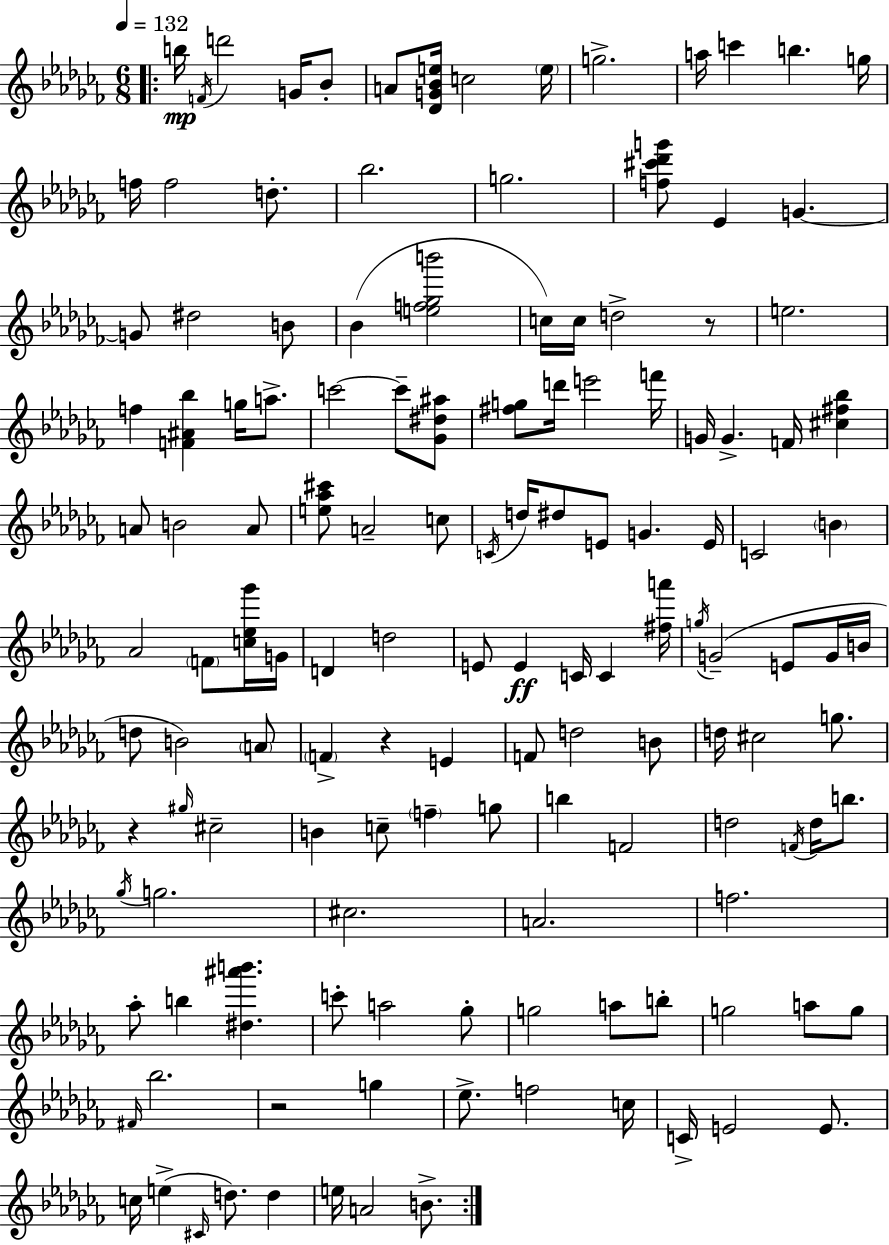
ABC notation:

X:1
T:
M:6/8
L:1/8
Q:1/4=132
K:Abm
|: !mp!=b/2 {/=F/2} =d'4 =G/2 ._B | =A [D=GB=e]/2 =c4 =e/2 | !accent!=g6 | =a/2 =c'2 =b3 =g/2 |
=f/2 =f4 .=d3/2 | b6 | =g6 | [=f^c'd'=g'] E2 =G3- |
=G ^d4 =B | (B2 [=e=fg=b']4 | =c/2) =c/2 !accent!=d4 z | =e6 |
=f2 [=F^Ab]2 =g/2 !accent!=a3/2 | =c'4- !tenuto!=c' [G^d^a] | [^f=g] =d'/2 =e'4 =f'/2 | =G/2 !accent!=G3 =F/2 [^c^fb]2 |
=A =B4 =A | [=ea^c'] !tenuto!=A4 =c | {/=C/2} =d/2 ^d =E =G3 =E/2 | =C4 =B2 |
A4 =F [=ceg']/2 =G/2 | =D2 =d4 | =E !ff!=E2 =C/2 =C2 [^f=a']/2 | {/=g/2} (!tenuto!=G4 =E =G/2 =B/2 |
=d =B4) =A | !accent!=F2 z2 =E2 | =F =d4 =B | =d/2 ^c4 =g3/2 |
z2 {^g/2} !tenuto!^c4 | =B2 !tenuto!=c !tenuto!=f2 =g | =b2 =F4 | =d4 {/=F/2} =d/2 =b3/2 |
{/g/2} =g6 | ^c6 | =A6 | =f6 |
.a =b2 [^d^a'=b']3 | .=c' =a4 .g | =g4 =a .=b | =g4 =a =g |
{^F/2} b6 | z4 =g2 | !accent!e3/2 =f4 =c/2 | !accent!=C/2 =E4 =E3/2 |
=c/2 (!accent!=e2 {^C/2} =d3/2) =d2 | =e/2 =A4 !accent!=B3/2 :|